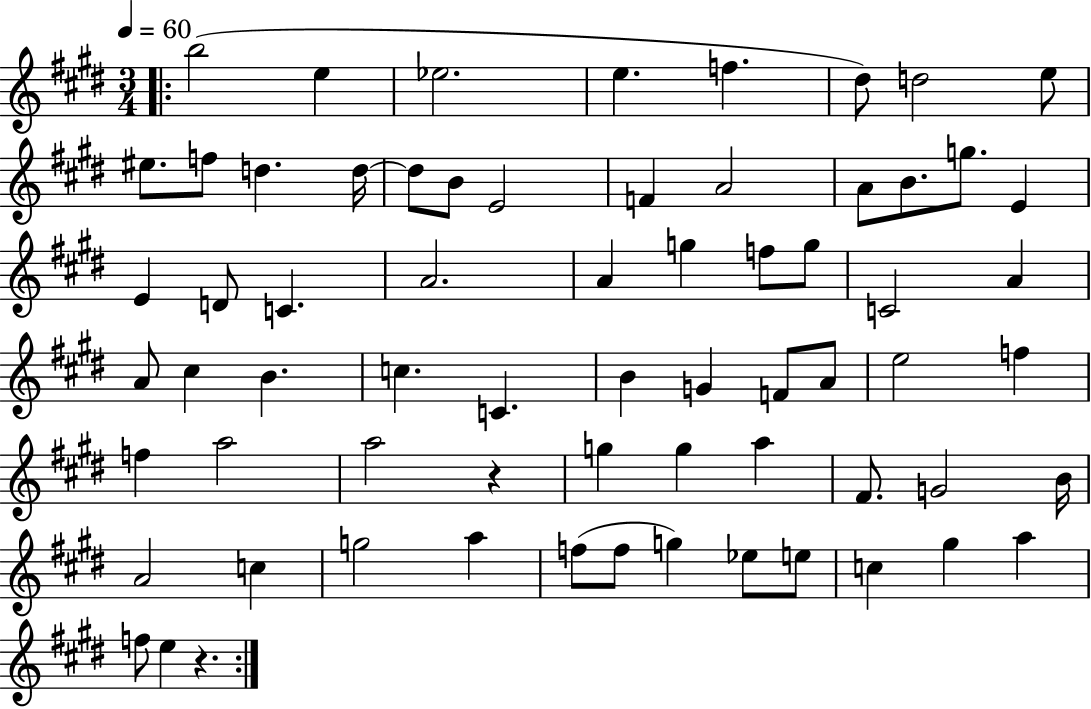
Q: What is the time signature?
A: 3/4